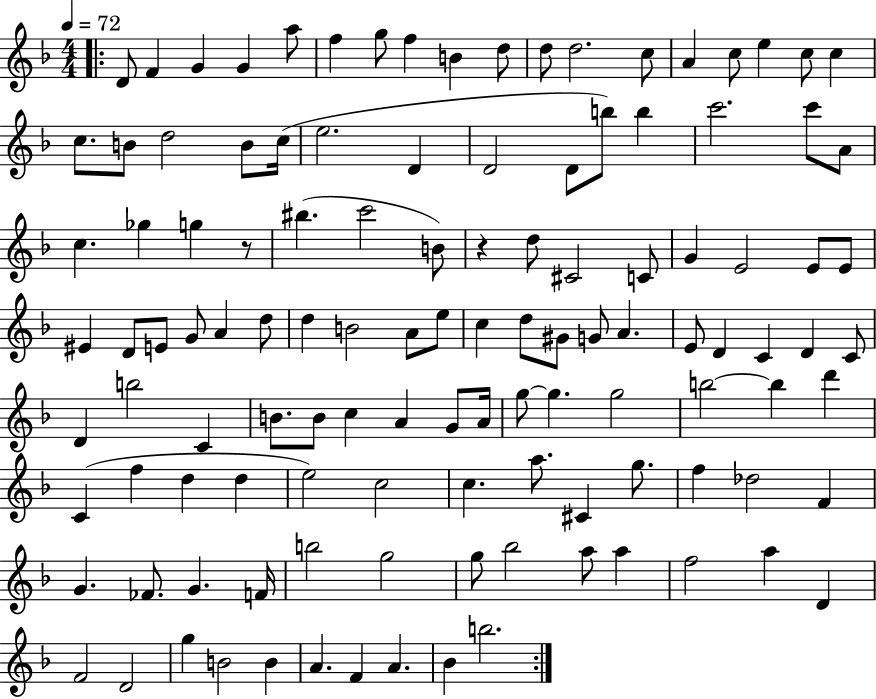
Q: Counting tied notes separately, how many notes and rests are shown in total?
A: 118